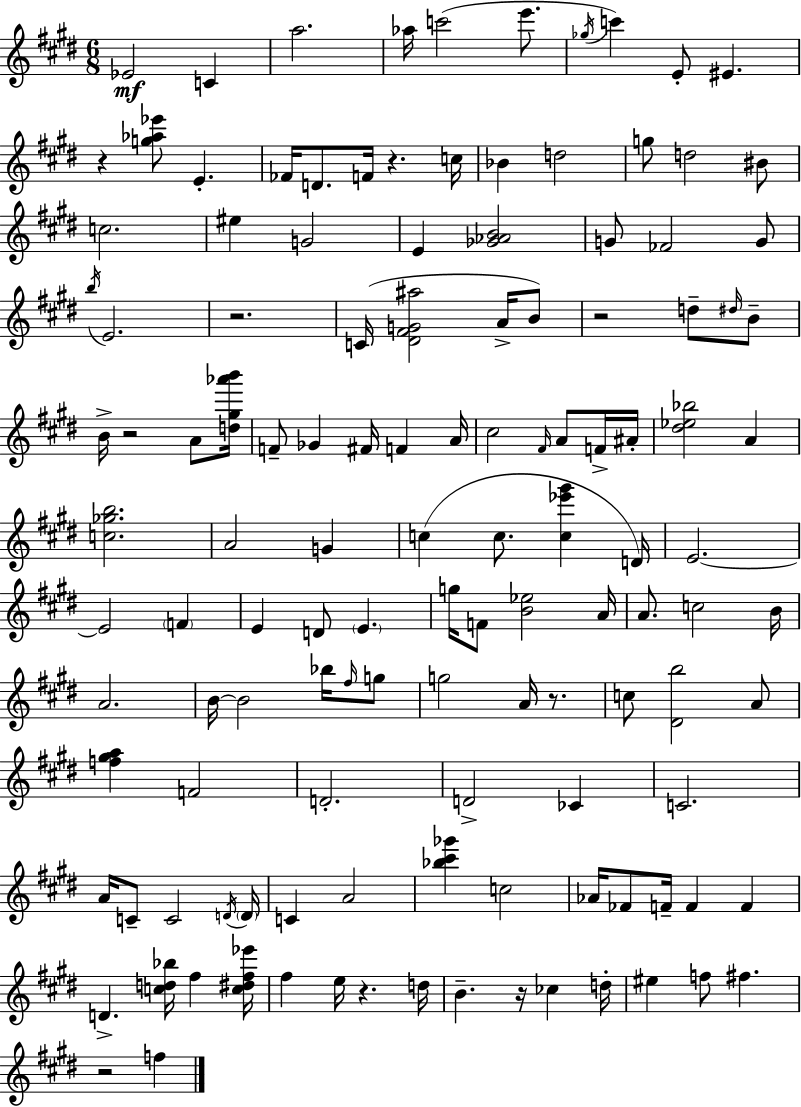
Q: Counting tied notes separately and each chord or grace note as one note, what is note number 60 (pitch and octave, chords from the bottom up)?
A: D4